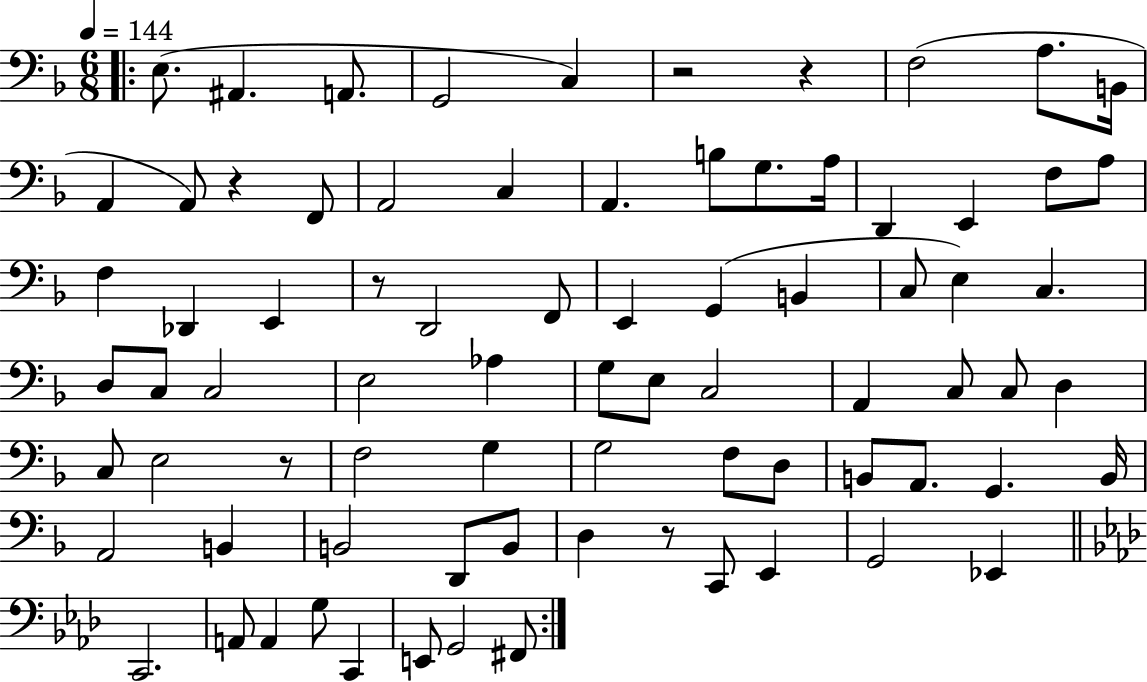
X:1
T:
M:6/8
L:1/8
Q:1/4=144
K:F clef=bass
|: (E,3/2 ^A,,3 =A,,3/2 | G,,4 C,2) | z4 z2 | (F,4 A,3/2 =B,,/2 |
A,,2 A,,) z2 F,, | A,,4 C,2 | A,,3 =B, G,3/2 A,/2 | D,,2 E,,2 F, A, |
F,2 _D,,2 E,,2 | z D,,4 F,, | E,,2 (G,,2 =B,,2 | C, E,2) C,3 |
D, C, C,4 | E,4 _A,2 | G, E, C,4 | A,,2 C, C, D,2 |
C, E,4 z | F,4 G,2 | G,4 F, D, | =B,, A,,3/2 G,,3 =B,,/2 |
A,,4 =B,,2 | =B,,4 D,, =B,, | D,2 z C,, E,,2 | G,,4 _E,,2 ||
K:Ab clef=bass
C,,6 | =A,, =A,,2 G, C,,2 | =E,, G,,4 ^F,, :|